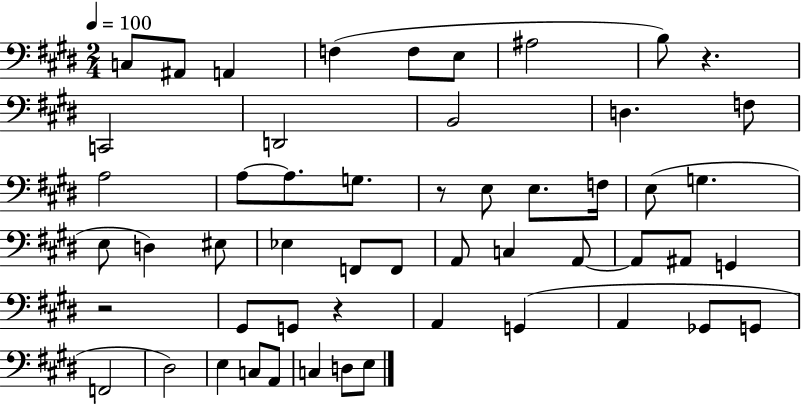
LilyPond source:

{
  \clef bass
  \numericTimeSignature
  \time 2/4
  \key e \major
  \tempo 4 = 100
  c8 ais,8 a,4 | f4( f8 e8 | ais2 | b8) r4. | \break c,2 | d,2 | b,2 | d4. f8 | \break a2 | a8~ a8. g8. | r8 e8 e8. f16 | e8( g4. | \break e8 d4) eis8 | ees4 f,8 f,8 | a,8 c4 a,8~ | a,8 ais,8 g,4 | \break r2 | gis,8 g,8 r4 | a,4 g,4( | a,4 ges,8 g,8 | \break f,2 | dis2) | e4 c8 a,8 | c4 d8 e8 | \break \bar "|."
}